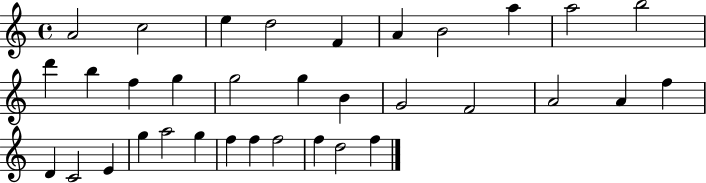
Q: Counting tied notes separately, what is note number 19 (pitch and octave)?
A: F4